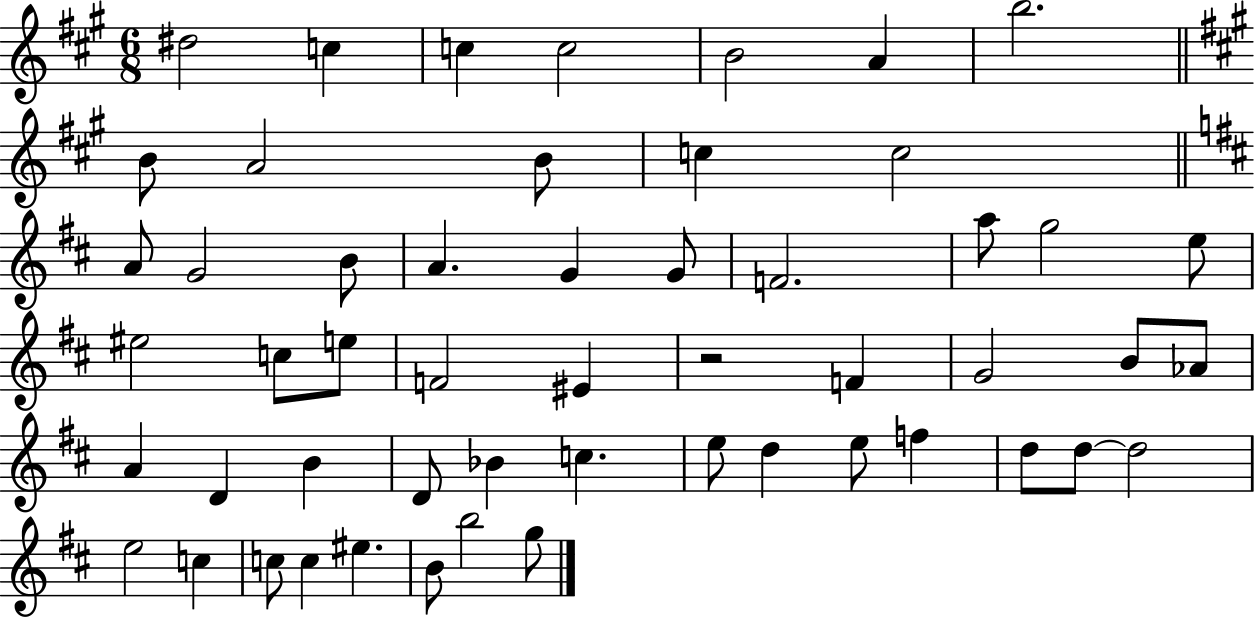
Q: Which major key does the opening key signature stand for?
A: A major